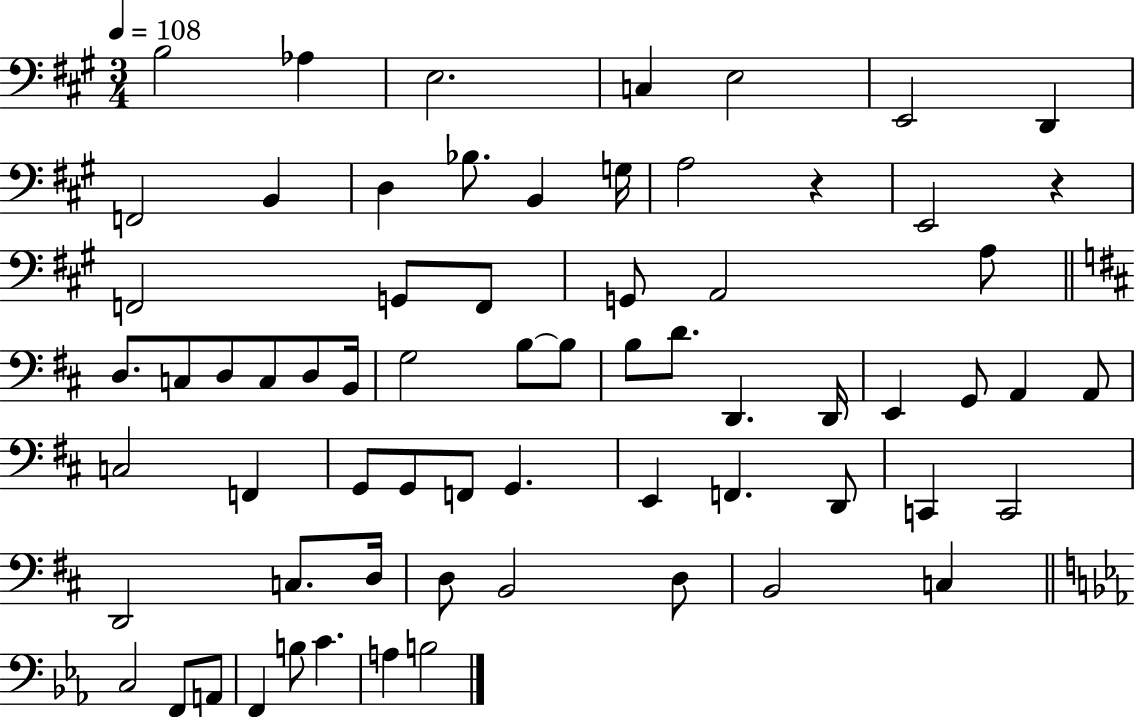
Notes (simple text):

B3/h Ab3/q E3/h. C3/q E3/h E2/h D2/q F2/h B2/q D3/q Bb3/e. B2/q G3/s A3/h R/q E2/h R/q F2/h G2/e F2/e G2/e A2/h A3/e D3/e. C3/e D3/e C3/e D3/e B2/s G3/h B3/e B3/e B3/e D4/e. D2/q. D2/s E2/q G2/e A2/q A2/e C3/h F2/q G2/e G2/e F2/e G2/q. E2/q F2/q. D2/e C2/q C2/h D2/h C3/e. D3/s D3/e B2/h D3/e B2/h C3/q C3/h F2/e A2/e F2/q B3/e C4/q. A3/q B3/h